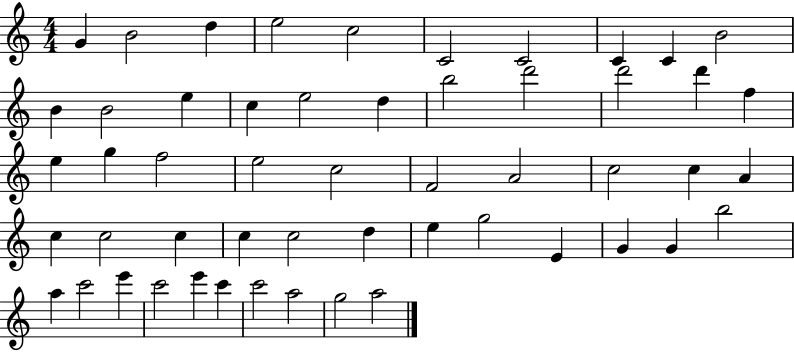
X:1
T:
M:4/4
L:1/8
K:C
G2 B4 d2 | e4 c4 | C4 C4 | C2 C2 B4 |
B2 B4 e2 | c2 e4 d2 | b4 d'4 | d'4 d'2 f2 |
e2 g2 f4 | e4 c4 | F4 A4 | c4 c2 A2 |
c2 c4 c2 | c2 c4 d2 | e2 g4 E2 | G2 G2 b4 |
a2 c'4 e'2 | c'4 e'2 c'2 | c'4 a4 | g4 a4 |]